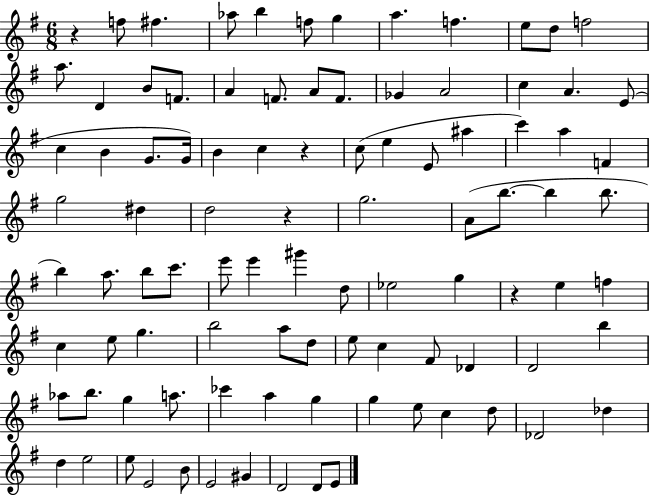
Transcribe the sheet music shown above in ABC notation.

X:1
T:
M:6/8
L:1/8
K:G
z2 =f ^f3 | _a b2 =f g2 | a3 =f3 | e d =f4 |
a3/2 D2 B =F3/2 | A2 =F3/2 A =F3/2 | _G2 A4 | c2 A3 (E |
c2 B2 G3/2 G/2) | B2 c2 z2 | (c e2 E ^a2 | c'2) a2 =F2 |
g4 ^d2 | d4 z2 | g6 | (A b3/2- b2 b3/2 |
b2) a3/2 b c'3/2 | e' e'2 ^g'2 d | _e4 g2 | z2 e2 =f2 |
c2 e g3 | b4 a d | e c2 F _D2 | D4 b2 |
_a b3/2 g2 =a3/2 | _c'2 a2 g2 | g2 e c2 d | _D4 _d2 |
d2 e4 | e E4 B | E4 ^G2 | D4 D E |]